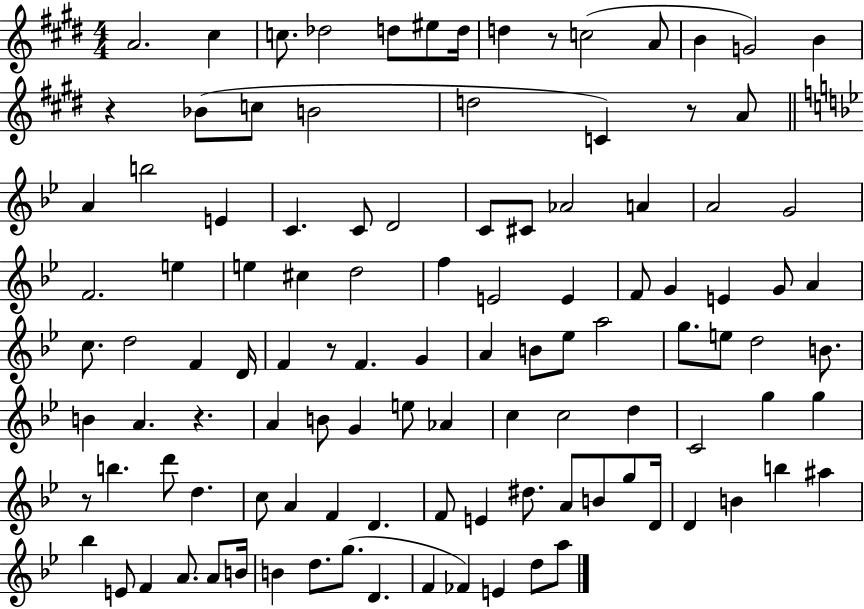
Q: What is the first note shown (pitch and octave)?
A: A4